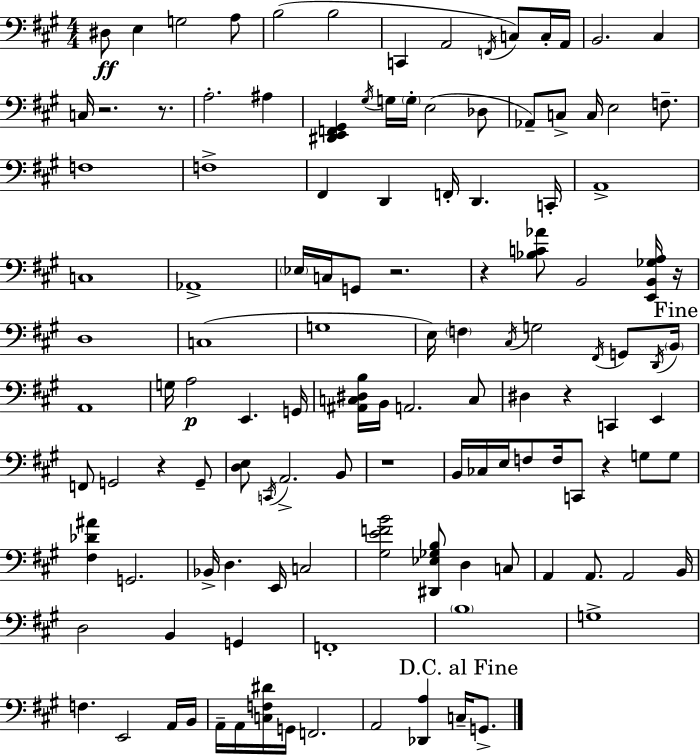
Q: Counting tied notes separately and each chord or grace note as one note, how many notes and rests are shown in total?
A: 124